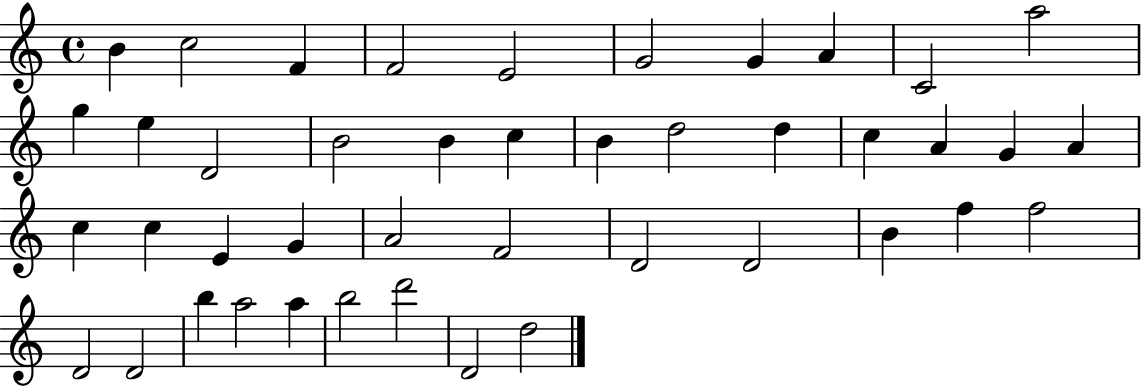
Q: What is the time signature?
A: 4/4